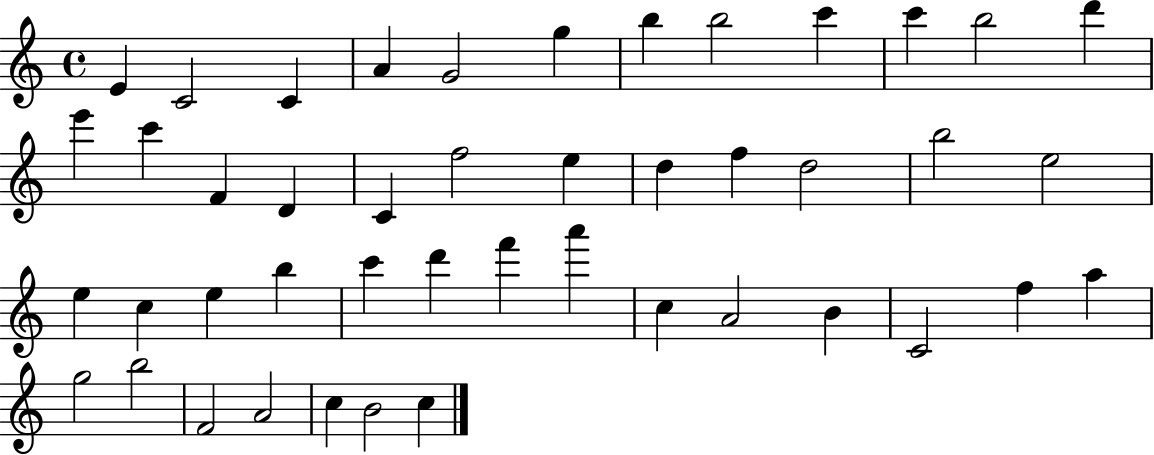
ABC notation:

X:1
T:
M:C
L:1/8
K:C
E2 C4 C2 | A2 G4 g2 | b2 b4 c'2 | c'2 b4 d'2 |
e'2 c'2 F2 D2 | C2 f4 e2 | d2 f2 d4 | b4 e4 |
e2 c2 e2 b2 | c'2 d'2 f'2 a'2 | c2 A4 B2 | C4 f2 a2 |
g4 b4 | F4 A4 | c2 B4 c2 |]